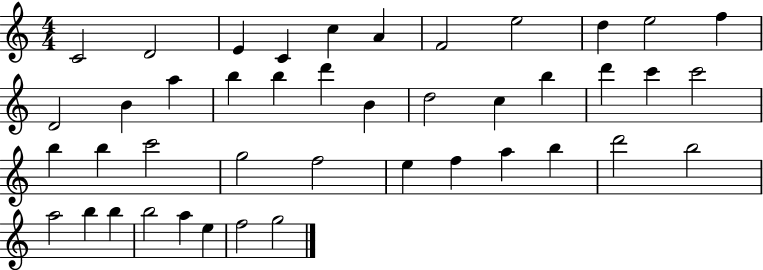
X:1
T:
M:4/4
L:1/8
K:C
C4 D4 | E2 C2 c2 A2 | F4 e4 | d2 e4 f2 |
D4 B2 a2 | b2 b2 d'2 B2 | d4 c2 b2 | d'2 c'2 c'4 |
b2 b2 c'4 | g4 f4 | e2 f2 a2 b2 | d'4 b4 |
a4 b2 b2 | b4 a2 e2 | f4 g4 |]